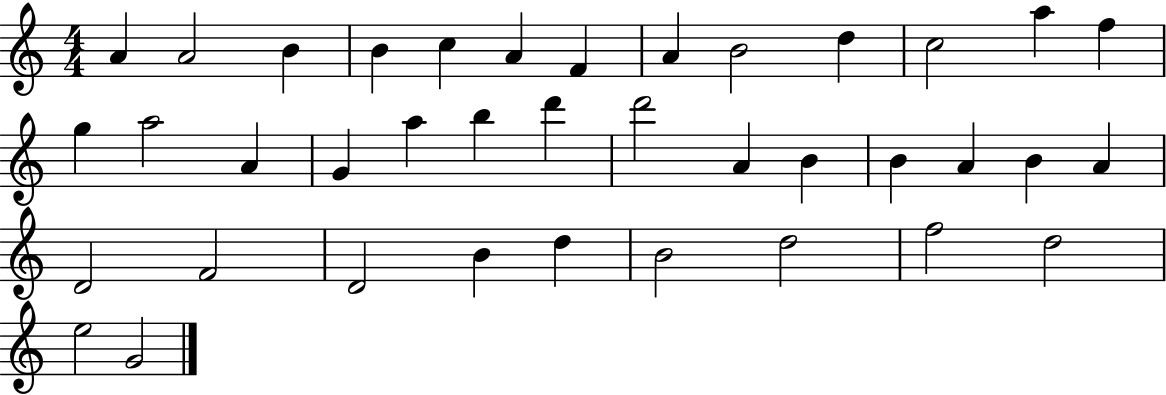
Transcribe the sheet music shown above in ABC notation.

X:1
T:
M:4/4
L:1/8
K:C
A2 A4 B2 | B2 c2 A2 F2 | A2 B4 d2 | c4 a2 f2 |
g2 a4 A2 | G2 a2 b2 d'2 | d'4 A2 B2 | B2 A2 B2 A2 |
D4 F4 | D4 B2 d2 | B4 d4 | f4 d4 |
e4 G4 |]